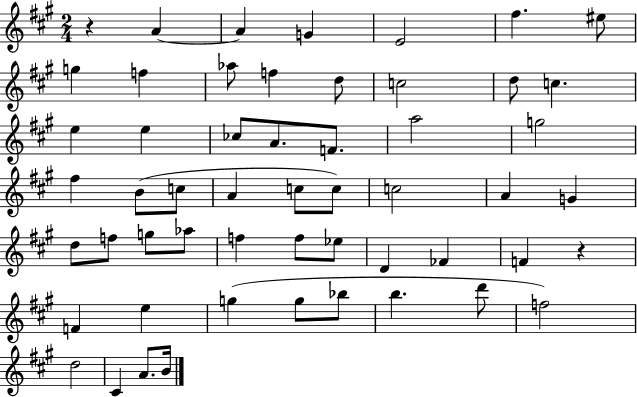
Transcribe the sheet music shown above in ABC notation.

X:1
T:
M:2/4
L:1/8
K:A
z2 A2- | A2 =G2 | E4 | f3 ^e |
=g2 =f2 | _a =f2 d | =c4 | d =c3 |
e2 e2 | _c A3/2 =F3/2 | a4 | =g4 |
f2 (B =c | A2 =c =c) | =c4 | A2 =G2 |
d =f =g _a | =f2 =f _e | D2 _F2 | =F2 z2 |
=F2 e2 | (=g2 =g _b | b3 d' | =f4) |
d4 | C2 A3/2 B/2 |]